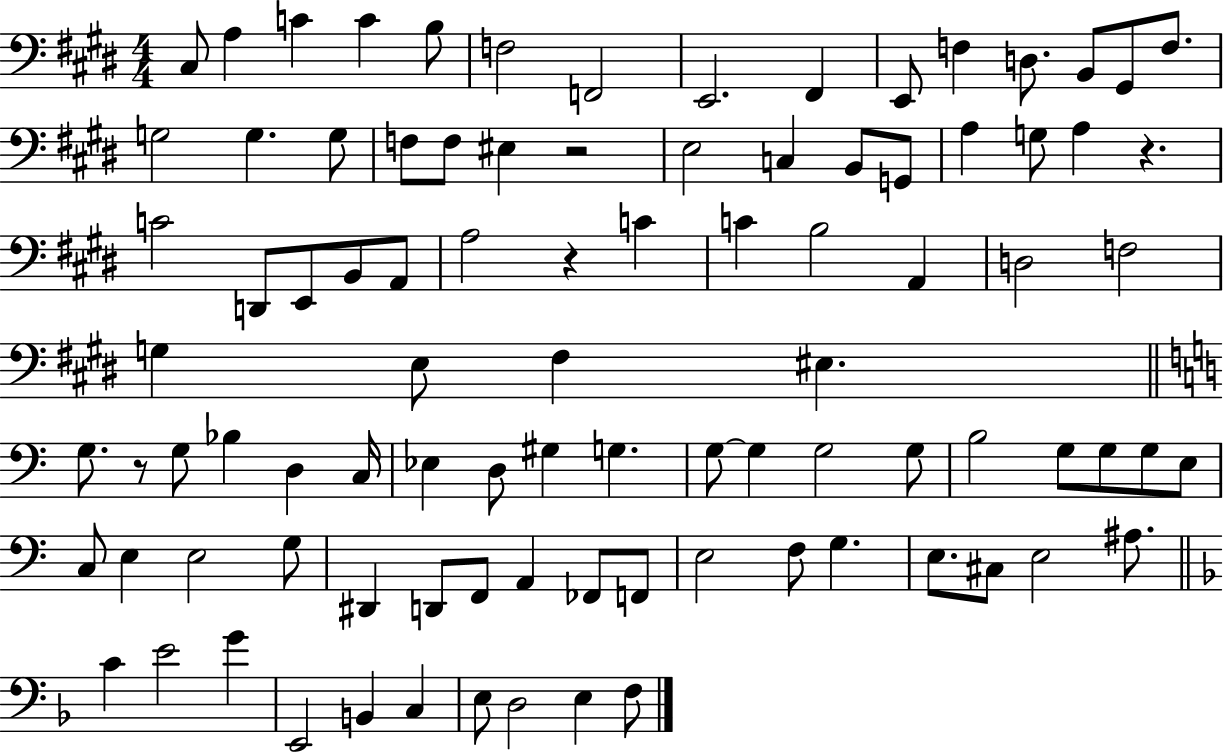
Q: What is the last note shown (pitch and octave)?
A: F3